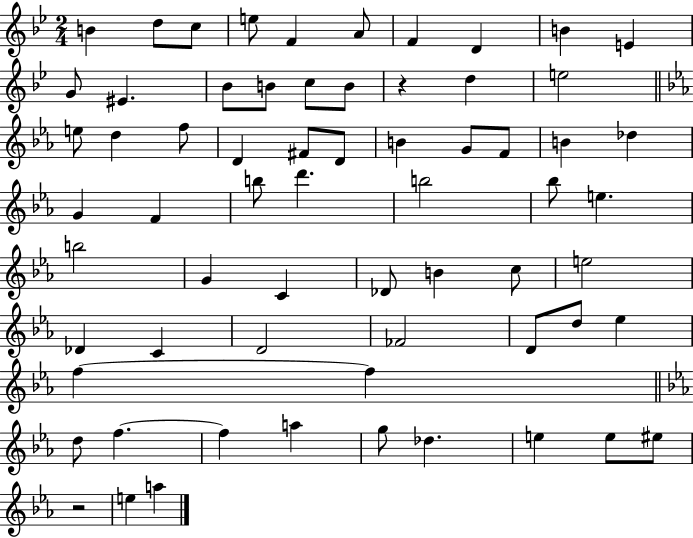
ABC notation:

X:1
T:
M:2/4
L:1/8
K:Bb
=B2 d c | =e F2 A | F2 D2 | =B2 =E2 |
G ^E3 | B =B c =B | z2 d2 | =e4 ||
K:Cm
=e d2 f | D2 ^F D | =B2 G F | =B2 _d2 |
G2 F2 | =b d'3 | =b4 | b =e3 |
=b4 | G2 C2 | _D =B2 c | =e4 |
_D2 C2 | D4 | _F4 | D d e2 |
f2- f2 ||
K:Eb
d f3- | f2 =a2 | g _d3 | =e2 =e ^e |
z4 | =e2 =a2 |]